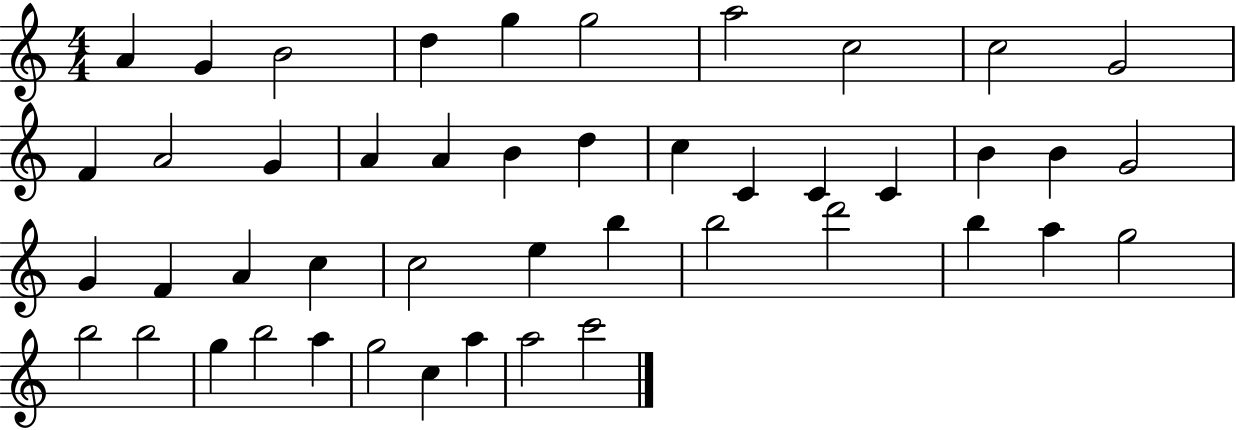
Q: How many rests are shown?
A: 0